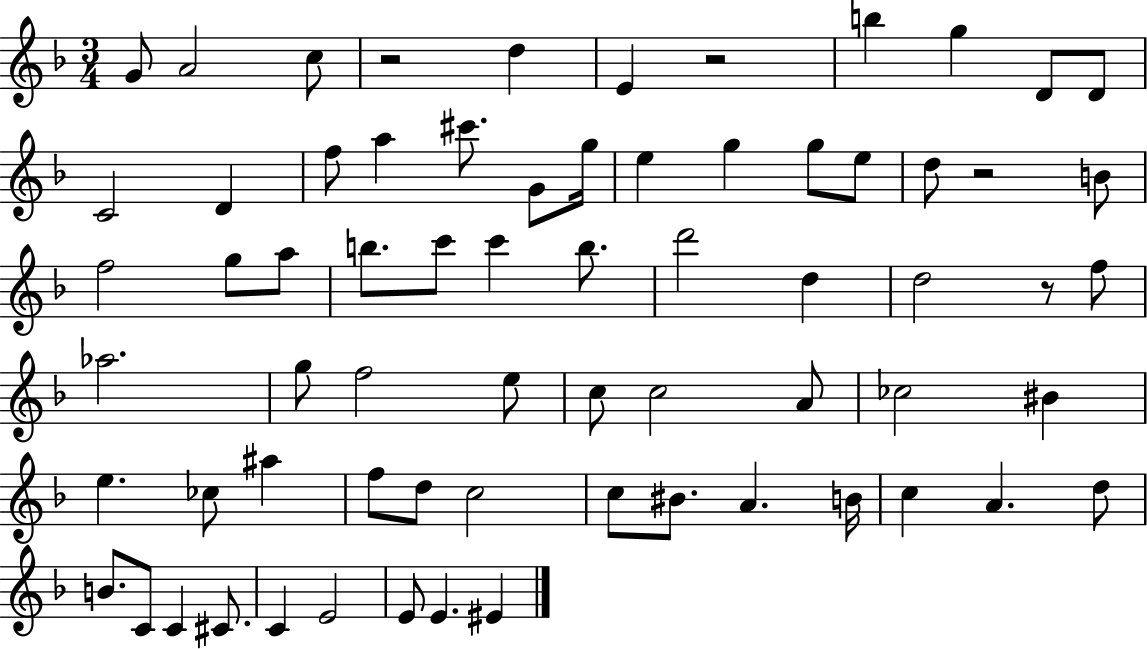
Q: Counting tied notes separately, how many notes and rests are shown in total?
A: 68